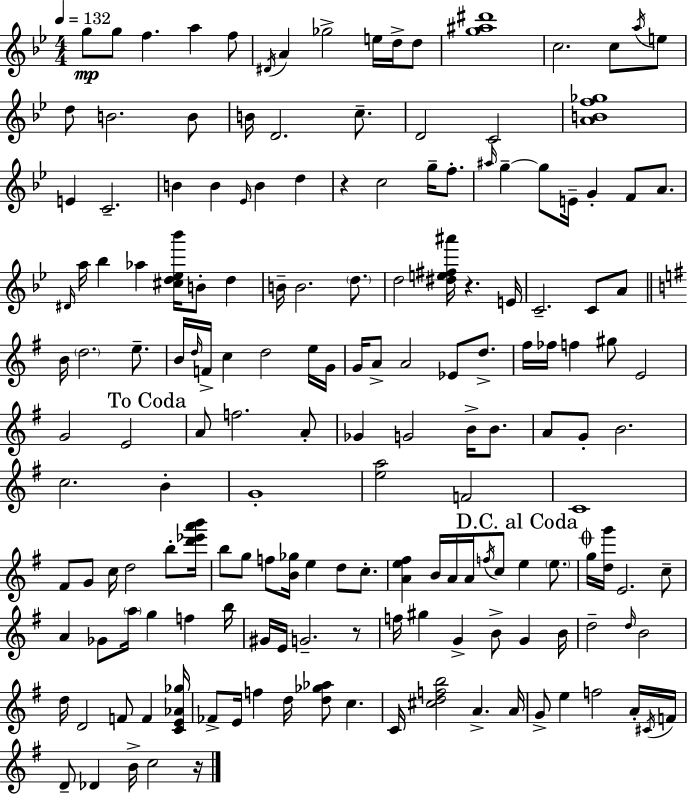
{
  \clef treble
  \numericTimeSignature
  \time 4/4
  \key bes \major
  \tempo 4 = 132
  g''8\mp g''8 f''4. a''4 f''8 | \acciaccatura { dis'16 } a'4 ges''2-> e''16 d''16-> d''8 | <g'' ais'' dis'''>1 | c''2. c''8 \acciaccatura { a''16 } e''8 | \break d''8 b'2. b'8 | b'16 d'2. c''8.-- | d'2 c'2 | <a' b' f'' ges''>1 | \break e'4 c'2.-- | b'4 b'4 \grace { ees'16 } b'4 d''4 | r4 c''2 g''16-- f''8.-. | \grace { ais''16 } g''4--~ g''8 e'16-- g'4-. f'8 a'8. | \break \grace { dis'16 } a''16 bes''4 aes''4 <cis'' d'' ees'' bes'''>16 b'8-. d''4 | b'16-- b'2. \parenthesize d''8. | d''2 <dis'' e'' fis'' ais'''>16 r4. e'16 | c'2.-- c'8 a'8 | \break \bar "||" \break \key e \minor b'16 \parenthesize d''2. e''8.-- | b'16 \grace { d''16 } f'16-> c''4 d''2 e''16 g'16 | g'16 a'8-> a'2 ees'8 d''8.-> | fis''16 fes''16 f''4 gis''8 e'2 | \break g'2 e'2 | \once \override Score.RehearsalMark.break-visibility = #begin-of-line-invisible \once \override Score.RehearsalMark.self-alignment-X = #RIGHT \mark "To Coda" a'8 f''2. a'8-. | ges'4 g'2 b'16-> b'8. | a'8 g'8-. b'2. | \break c''2. b'4-. | g'1-. | <e'' a''>2 f'2 | c'1 | \break fis'8 g'8 c''16 d''2 b''8-. <d''' ees''' a''' b'''>16 | b''8 g''8 f''8 <b' ges''>16 e''4 d''8 c''8.-. | <a' e'' fis''>4 b'16 a'16 a'16 \acciaccatura { f''16 } c''8 e''4 \parenthesize e''8. | \once \override Score.RehearsalMark.break-visibility = #begin-of-line-invisible \once \override Score.RehearsalMark.self-alignment-X = #RIGHT \mark "D.C. al Coda" <>^\markup { \musicglyph "scripts.coda" } g''16 <d'' g'''>16 e'2. c''8-- | \break a'4 ges'8 \parenthesize a''16 g''4 f''4 b''16 | gis'16 e'16 g'2.-- r8 | f''16 gis''4 g'4-> b'8-> g'4 b'16 | d''2-- \grace { d''16 } b'2 | \break d''16 d'2 f'8 f'4 <c' e' aes' ges''>16 | fes'8-> e'16 f''4 d''16 <d'' ges'' aes''>8 c''4. | c'16 <cis'' d'' f'' b''>2 a'4.-> a'16 | g'8-> e''4 f''2 a'16-. \acciaccatura { cis'16 } f'16 | \break d'8-- des'4 b'16-> c''2 r16 | \bar "|."
}